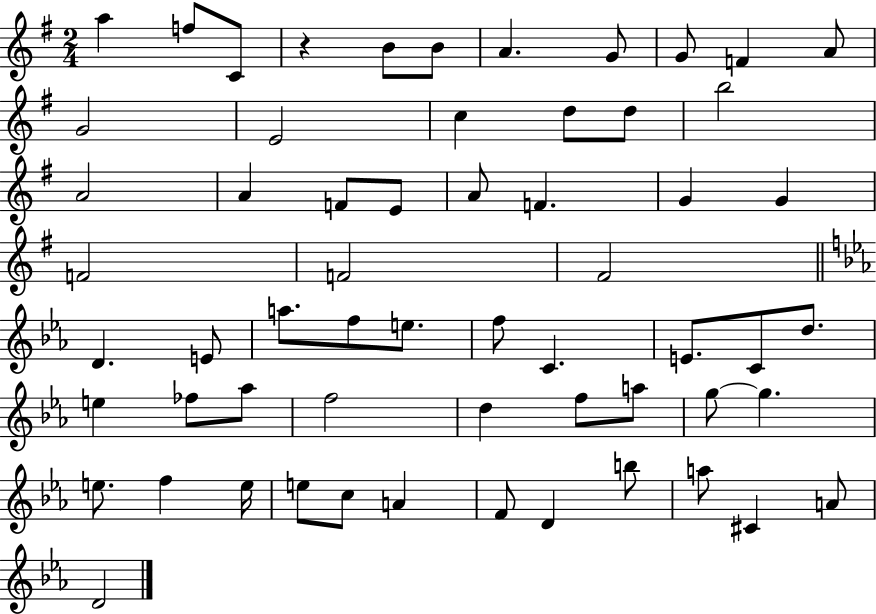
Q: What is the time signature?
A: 2/4